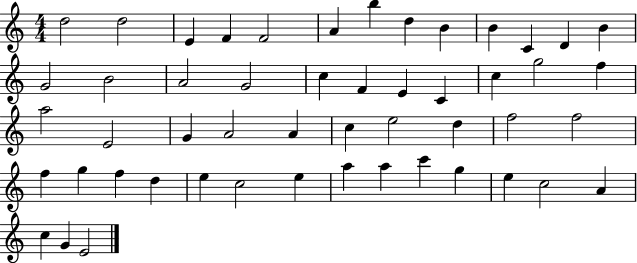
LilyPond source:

{
  \clef treble
  \numericTimeSignature
  \time 4/4
  \key c \major
  d''2 d''2 | e'4 f'4 f'2 | a'4 b''4 d''4 b'4 | b'4 c'4 d'4 b'4 | \break g'2 b'2 | a'2 g'2 | c''4 f'4 e'4 c'4 | c''4 g''2 f''4 | \break a''2 e'2 | g'4 a'2 a'4 | c''4 e''2 d''4 | f''2 f''2 | \break f''4 g''4 f''4 d''4 | e''4 c''2 e''4 | a''4 a''4 c'''4 g''4 | e''4 c''2 a'4 | \break c''4 g'4 e'2 | \bar "|."
}